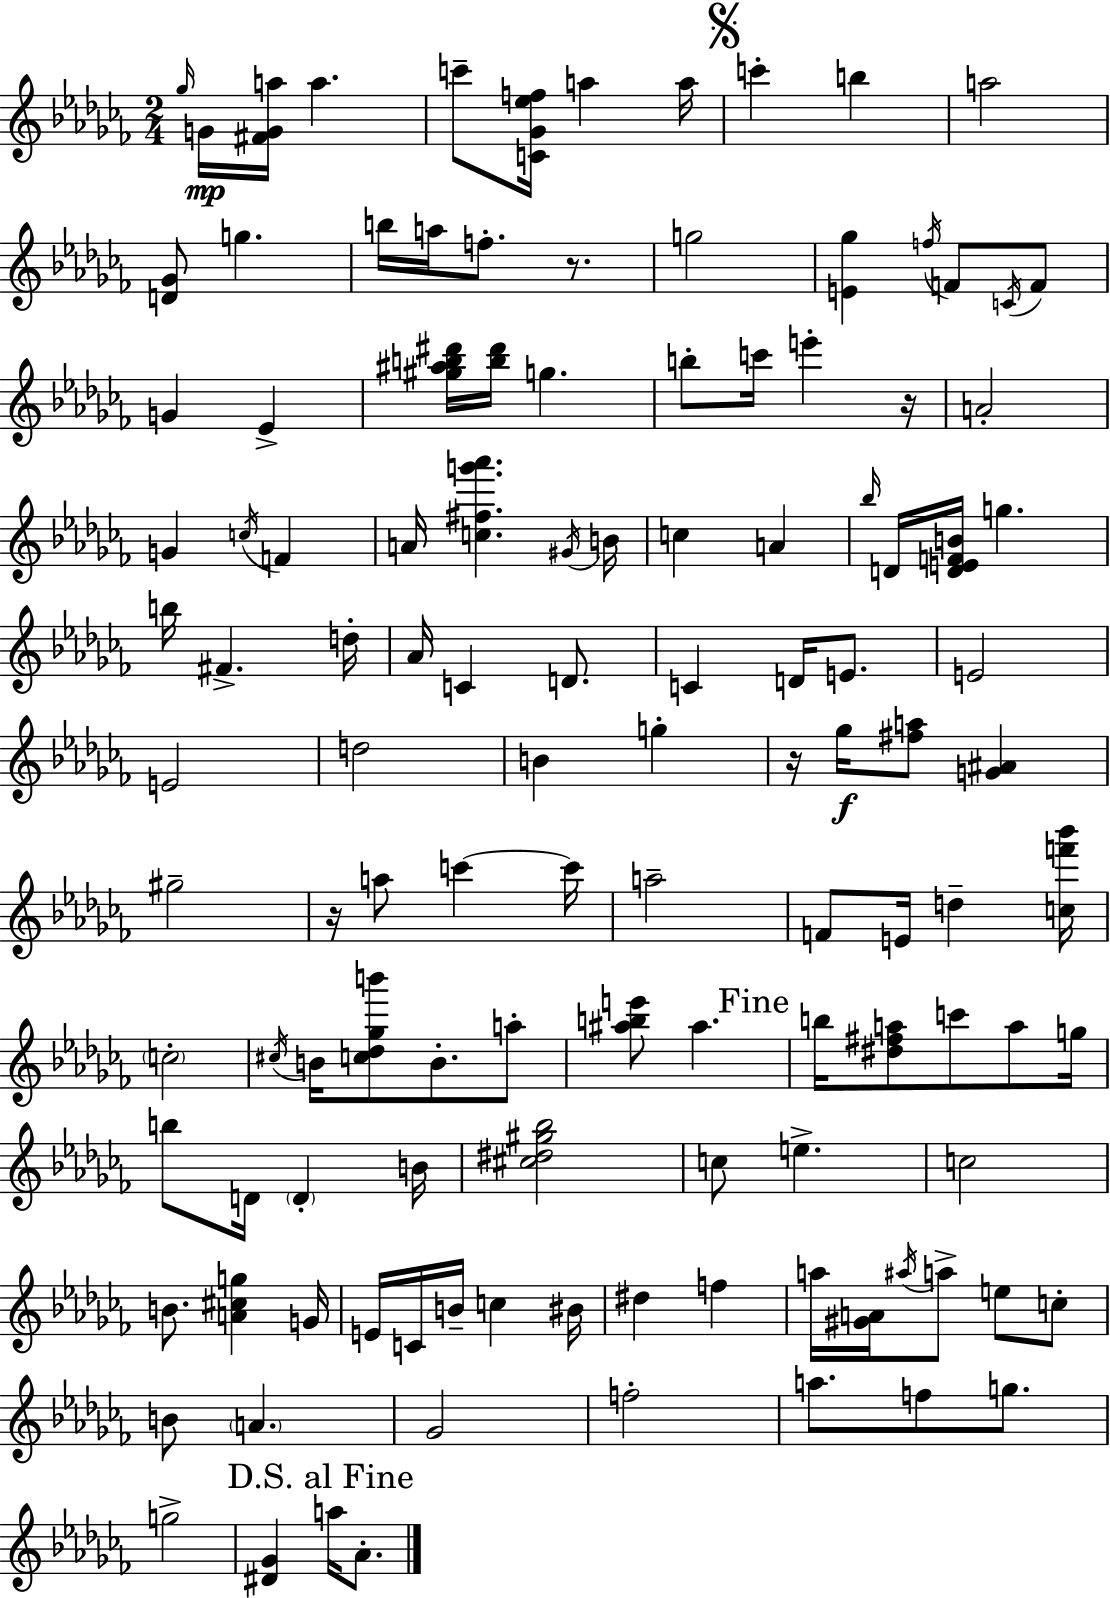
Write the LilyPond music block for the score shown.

{
  \clef treble
  \numericTimeSignature
  \time 2/4
  \key aes \minor
  \grace { ges''16 }\mp g'16 <fis' g' a''>16 a''4. | c'''8-- <c' ges' ees'' f''>16 a''4 a''16 | \mark \markup { \musicglyph "scripts.segno" } c'''4-. b''4 | a''2 | \break <d' ges'>8 g''4. | b''16 a''16 f''8.-. r8. | g''2 | <e' ges''>4 \acciaccatura { f''16 } f'8 \acciaccatura { c'16 } f'8 | \break g'4 ees'4-> | <gis'' ais'' b'' dis'''>16 <b'' dis'''>16 g''4. | b''8-. c'''16 e'''4-. r16 | a'2-. | \break g'4 \acciaccatura { c''16 } f'4 | a'16 <c'' fis'' g''' aes'''>4. \acciaccatura { gis'16 } b'16 | c''4 a'4 | \grace { bes''16 } d'16 <d' e' f' b'>16 g''4. | \break b''16 fis'4.-> d''16-. | aes'16 c'4 d'8. | c'4 d'16 e'8. | e'2 | \break e'2 | d''2 | b'4 g''4-. | r16 ges''16\f <fis'' a''>8 <g' ais'>4 | \break gis''2-- | r16 a''8 c'''4~ c'''16 | a''2-- | f'8 e'16 d''4-- <c'' f''' bes'''>16 | \break \parenthesize c''2-. | \acciaccatura { cis''16 } b'16 <c'' des'' ges'' b'''>8 b'8.-. a''8-. | <ais'' b'' e'''>8 ais''4. | \once \override Score.RehearsalMark.break-visibility = #begin-of-line-invisible \once \override Score.RehearsalMark.self-alignment-X = #RIGHT \mark "Fine" b''16 <dis'' fis'' a''>8 c'''8 a''8 g''16 | \break b''8 d'16 \parenthesize d'4-. b'16 | <cis'' dis'' gis'' bes''>2 | c''8 e''4.-> | c''2 | \break b'8. <a' cis'' g''>4 g'16 | e'16 c'16 b'16-- c''4 bis'16 | dis''4 f''4 | a''16 <gis' a'>16 \acciaccatura { ais''16 } a''8-> e''8 c''8-. | \break b'8 \parenthesize a'4. | ges'2 | f''2-. | a''8. f''8 g''8. | \break g''2-> | <dis' ges'>4 a''16 aes'8.-. | \once \override Score.RehearsalMark.break-visibility = #begin-of-line-invisible \once \override Score.RehearsalMark.self-alignment-X = #RIGHT \mark "D.S. al Fine" \bar "|."
}